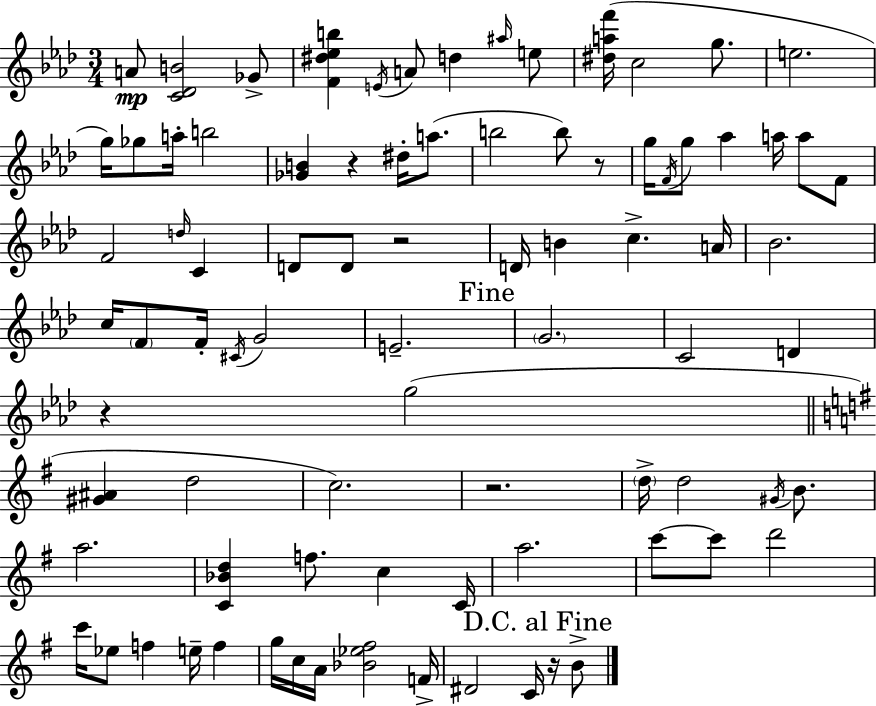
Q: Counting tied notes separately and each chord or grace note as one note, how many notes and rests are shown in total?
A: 84